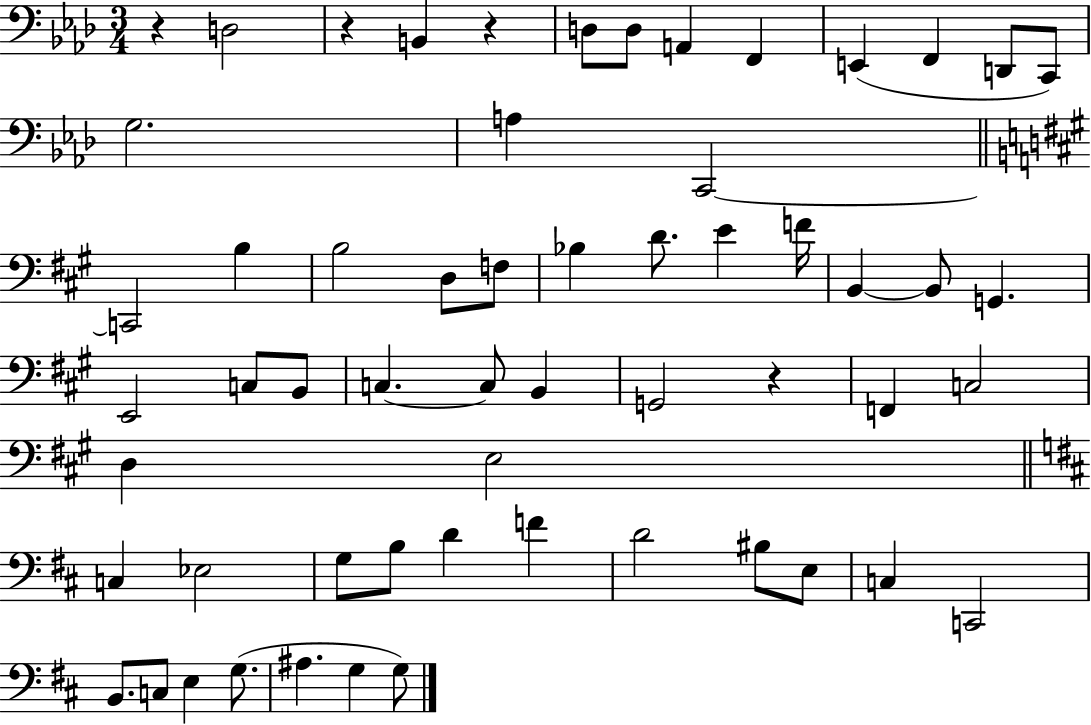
R/q D3/h R/q B2/q R/q D3/e D3/e A2/q F2/q E2/q F2/q D2/e C2/e G3/h. A3/q C2/h C2/h B3/q B3/h D3/e F3/e Bb3/q D4/e. E4/q F4/s B2/q B2/e G2/q. E2/h C3/e B2/e C3/q. C3/e B2/q G2/h R/q F2/q C3/h D3/q E3/h C3/q Eb3/h G3/e B3/e D4/q F4/q D4/h B#3/e E3/e C3/q C2/h B2/e. C3/e E3/q G3/e. A#3/q. G3/q G3/e